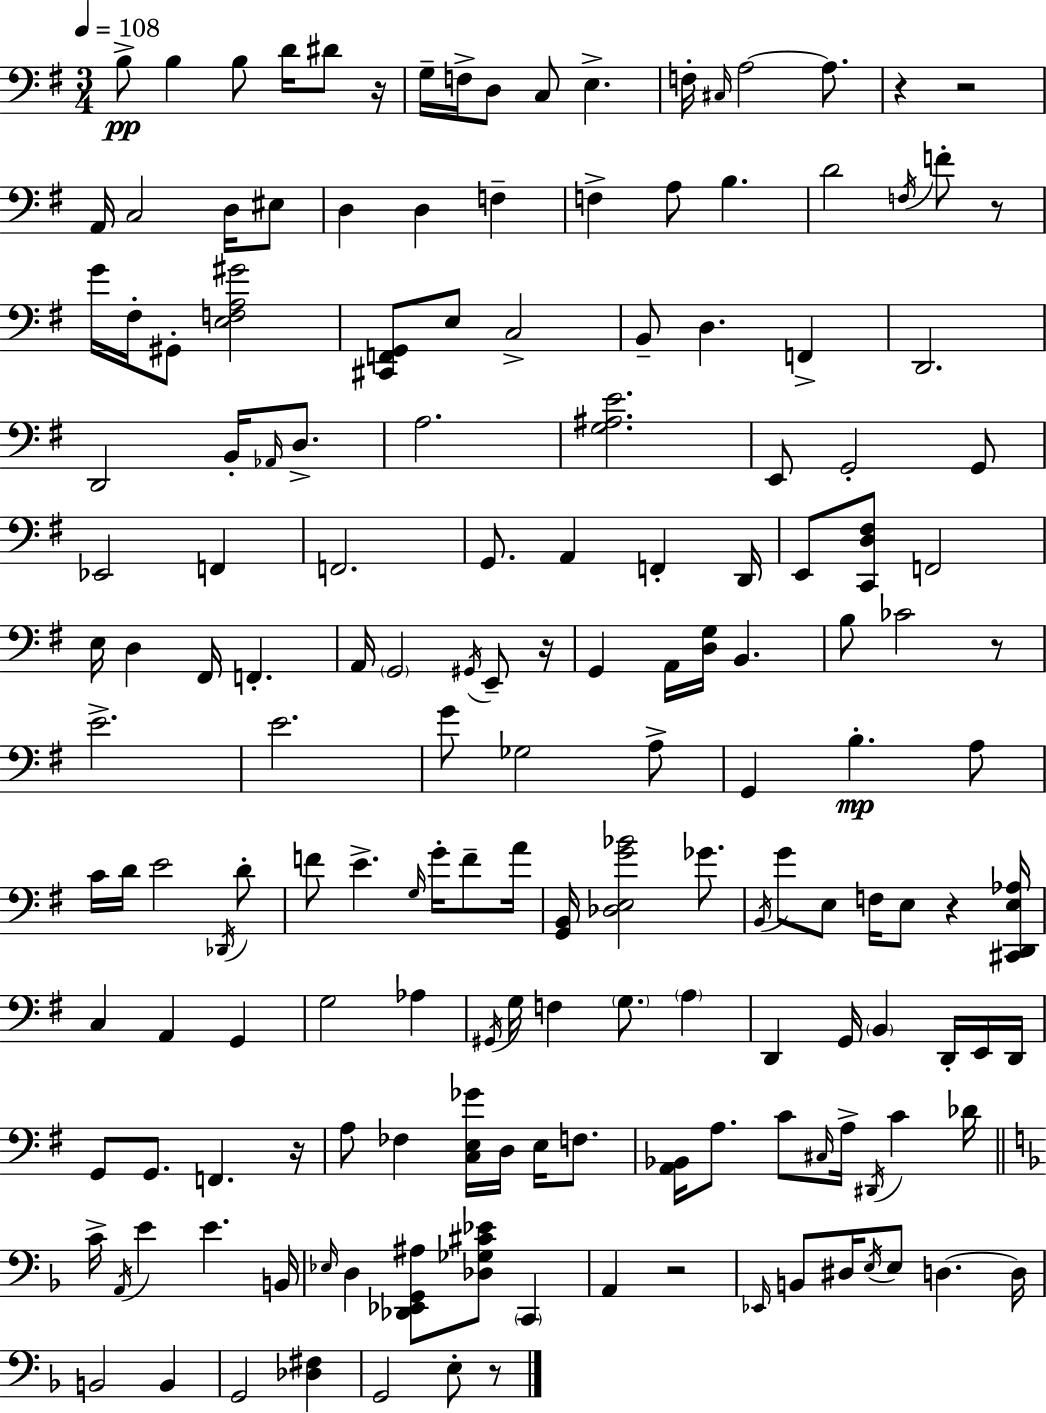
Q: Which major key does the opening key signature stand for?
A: G major